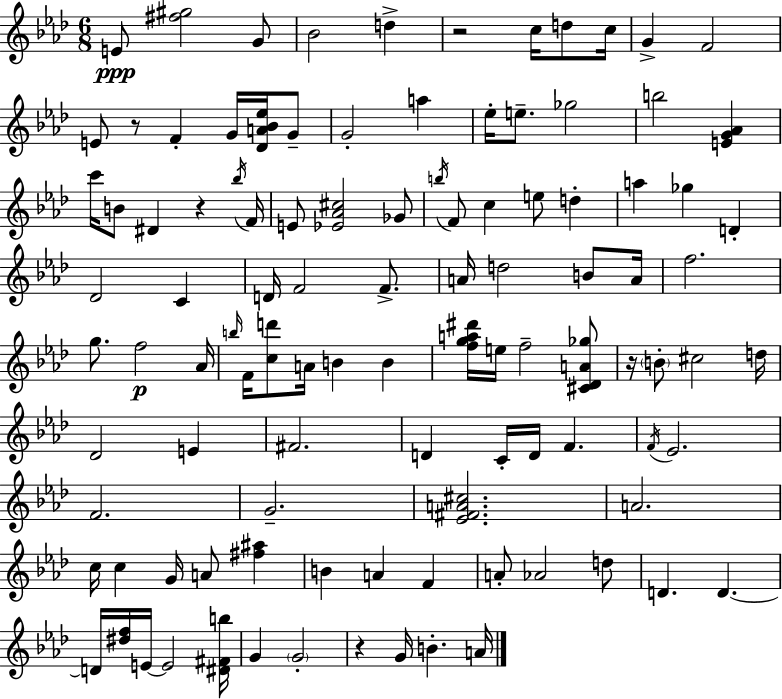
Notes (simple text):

E4/e [F#5,G#5]/h G4/e Bb4/h D5/q R/h C5/s D5/e C5/s G4/q F4/h E4/e R/e F4/q G4/s [Db4,A4,Bb4,Eb5]/s G4/e G4/h A5/q Eb5/s E5/e. Gb5/h B5/h [E4,G4,Ab4]/q C6/s B4/e D#4/q R/q {Bb5/s} F4/s E4/e [Eb4,Ab4,C#5]/h Gb4/e {B5/s} F4/e C5/q E5/e D5/q A5/q Gb5/q D4/q Db4/h C4/q D4/s F4/h F4/e. A4/s D5/h B4/e A4/s F5/h. G5/e. F5/h Ab4/s {B5/s} F4/s [C5,D6]/e A4/s B4/q B4/q [F5,G5,A5,D#6]/s E5/s F5/h [C#4,Db4,A4,Gb5]/e R/s B4/e C#5/h D5/s Db4/h E4/q F#4/h. D4/q C4/s D4/s F4/q. {F4/s} Eb4/h. F4/h. G4/h. [Eb4,F#4,A4,C#5]/h. A4/h. C5/s C5/q G4/s A4/e [F#5,A#5]/q B4/q A4/q F4/q A4/e Ab4/h D5/e D4/q. D4/q. D4/s [D#5,F5]/s E4/s E4/h [D#4,F#4,B5]/s G4/q G4/h R/q G4/s B4/q. A4/s